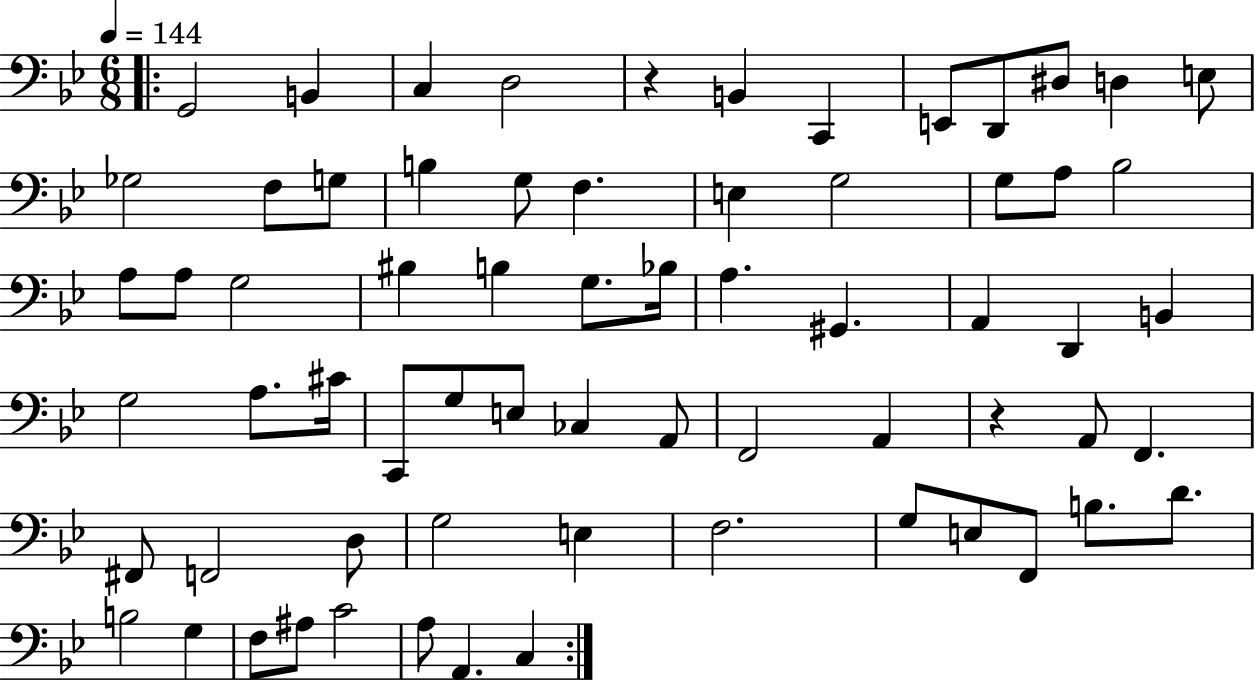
{
  \clef bass
  \numericTimeSignature
  \time 6/8
  \key bes \major
  \tempo 4 = 144
  \repeat volta 2 { \bar ".|:" g,2 b,4 | c4 d2 | r4 b,4 c,4 | e,8 d,8 dis8 d4 e8 | \break ges2 f8 g8 | b4 g8 f4. | e4 g2 | g8 a8 bes2 | \break a8 a8 g2 | bis4 b4 g8. bes16 | a4. gis,4. | a,4 d,4 b,4 | \break g2 a8. cis'16 | c,8 g8 e8 ces4 a,8 | f,2 a,4 | r4 a,8 f,4. | \break fis,8 f,2 d8 | g2 e4 | f2. | g8 e8 f,8 b8. d'8. | \break b2 g4 | f8 ais8 c'2 | a8 a,4. c4 | }
}